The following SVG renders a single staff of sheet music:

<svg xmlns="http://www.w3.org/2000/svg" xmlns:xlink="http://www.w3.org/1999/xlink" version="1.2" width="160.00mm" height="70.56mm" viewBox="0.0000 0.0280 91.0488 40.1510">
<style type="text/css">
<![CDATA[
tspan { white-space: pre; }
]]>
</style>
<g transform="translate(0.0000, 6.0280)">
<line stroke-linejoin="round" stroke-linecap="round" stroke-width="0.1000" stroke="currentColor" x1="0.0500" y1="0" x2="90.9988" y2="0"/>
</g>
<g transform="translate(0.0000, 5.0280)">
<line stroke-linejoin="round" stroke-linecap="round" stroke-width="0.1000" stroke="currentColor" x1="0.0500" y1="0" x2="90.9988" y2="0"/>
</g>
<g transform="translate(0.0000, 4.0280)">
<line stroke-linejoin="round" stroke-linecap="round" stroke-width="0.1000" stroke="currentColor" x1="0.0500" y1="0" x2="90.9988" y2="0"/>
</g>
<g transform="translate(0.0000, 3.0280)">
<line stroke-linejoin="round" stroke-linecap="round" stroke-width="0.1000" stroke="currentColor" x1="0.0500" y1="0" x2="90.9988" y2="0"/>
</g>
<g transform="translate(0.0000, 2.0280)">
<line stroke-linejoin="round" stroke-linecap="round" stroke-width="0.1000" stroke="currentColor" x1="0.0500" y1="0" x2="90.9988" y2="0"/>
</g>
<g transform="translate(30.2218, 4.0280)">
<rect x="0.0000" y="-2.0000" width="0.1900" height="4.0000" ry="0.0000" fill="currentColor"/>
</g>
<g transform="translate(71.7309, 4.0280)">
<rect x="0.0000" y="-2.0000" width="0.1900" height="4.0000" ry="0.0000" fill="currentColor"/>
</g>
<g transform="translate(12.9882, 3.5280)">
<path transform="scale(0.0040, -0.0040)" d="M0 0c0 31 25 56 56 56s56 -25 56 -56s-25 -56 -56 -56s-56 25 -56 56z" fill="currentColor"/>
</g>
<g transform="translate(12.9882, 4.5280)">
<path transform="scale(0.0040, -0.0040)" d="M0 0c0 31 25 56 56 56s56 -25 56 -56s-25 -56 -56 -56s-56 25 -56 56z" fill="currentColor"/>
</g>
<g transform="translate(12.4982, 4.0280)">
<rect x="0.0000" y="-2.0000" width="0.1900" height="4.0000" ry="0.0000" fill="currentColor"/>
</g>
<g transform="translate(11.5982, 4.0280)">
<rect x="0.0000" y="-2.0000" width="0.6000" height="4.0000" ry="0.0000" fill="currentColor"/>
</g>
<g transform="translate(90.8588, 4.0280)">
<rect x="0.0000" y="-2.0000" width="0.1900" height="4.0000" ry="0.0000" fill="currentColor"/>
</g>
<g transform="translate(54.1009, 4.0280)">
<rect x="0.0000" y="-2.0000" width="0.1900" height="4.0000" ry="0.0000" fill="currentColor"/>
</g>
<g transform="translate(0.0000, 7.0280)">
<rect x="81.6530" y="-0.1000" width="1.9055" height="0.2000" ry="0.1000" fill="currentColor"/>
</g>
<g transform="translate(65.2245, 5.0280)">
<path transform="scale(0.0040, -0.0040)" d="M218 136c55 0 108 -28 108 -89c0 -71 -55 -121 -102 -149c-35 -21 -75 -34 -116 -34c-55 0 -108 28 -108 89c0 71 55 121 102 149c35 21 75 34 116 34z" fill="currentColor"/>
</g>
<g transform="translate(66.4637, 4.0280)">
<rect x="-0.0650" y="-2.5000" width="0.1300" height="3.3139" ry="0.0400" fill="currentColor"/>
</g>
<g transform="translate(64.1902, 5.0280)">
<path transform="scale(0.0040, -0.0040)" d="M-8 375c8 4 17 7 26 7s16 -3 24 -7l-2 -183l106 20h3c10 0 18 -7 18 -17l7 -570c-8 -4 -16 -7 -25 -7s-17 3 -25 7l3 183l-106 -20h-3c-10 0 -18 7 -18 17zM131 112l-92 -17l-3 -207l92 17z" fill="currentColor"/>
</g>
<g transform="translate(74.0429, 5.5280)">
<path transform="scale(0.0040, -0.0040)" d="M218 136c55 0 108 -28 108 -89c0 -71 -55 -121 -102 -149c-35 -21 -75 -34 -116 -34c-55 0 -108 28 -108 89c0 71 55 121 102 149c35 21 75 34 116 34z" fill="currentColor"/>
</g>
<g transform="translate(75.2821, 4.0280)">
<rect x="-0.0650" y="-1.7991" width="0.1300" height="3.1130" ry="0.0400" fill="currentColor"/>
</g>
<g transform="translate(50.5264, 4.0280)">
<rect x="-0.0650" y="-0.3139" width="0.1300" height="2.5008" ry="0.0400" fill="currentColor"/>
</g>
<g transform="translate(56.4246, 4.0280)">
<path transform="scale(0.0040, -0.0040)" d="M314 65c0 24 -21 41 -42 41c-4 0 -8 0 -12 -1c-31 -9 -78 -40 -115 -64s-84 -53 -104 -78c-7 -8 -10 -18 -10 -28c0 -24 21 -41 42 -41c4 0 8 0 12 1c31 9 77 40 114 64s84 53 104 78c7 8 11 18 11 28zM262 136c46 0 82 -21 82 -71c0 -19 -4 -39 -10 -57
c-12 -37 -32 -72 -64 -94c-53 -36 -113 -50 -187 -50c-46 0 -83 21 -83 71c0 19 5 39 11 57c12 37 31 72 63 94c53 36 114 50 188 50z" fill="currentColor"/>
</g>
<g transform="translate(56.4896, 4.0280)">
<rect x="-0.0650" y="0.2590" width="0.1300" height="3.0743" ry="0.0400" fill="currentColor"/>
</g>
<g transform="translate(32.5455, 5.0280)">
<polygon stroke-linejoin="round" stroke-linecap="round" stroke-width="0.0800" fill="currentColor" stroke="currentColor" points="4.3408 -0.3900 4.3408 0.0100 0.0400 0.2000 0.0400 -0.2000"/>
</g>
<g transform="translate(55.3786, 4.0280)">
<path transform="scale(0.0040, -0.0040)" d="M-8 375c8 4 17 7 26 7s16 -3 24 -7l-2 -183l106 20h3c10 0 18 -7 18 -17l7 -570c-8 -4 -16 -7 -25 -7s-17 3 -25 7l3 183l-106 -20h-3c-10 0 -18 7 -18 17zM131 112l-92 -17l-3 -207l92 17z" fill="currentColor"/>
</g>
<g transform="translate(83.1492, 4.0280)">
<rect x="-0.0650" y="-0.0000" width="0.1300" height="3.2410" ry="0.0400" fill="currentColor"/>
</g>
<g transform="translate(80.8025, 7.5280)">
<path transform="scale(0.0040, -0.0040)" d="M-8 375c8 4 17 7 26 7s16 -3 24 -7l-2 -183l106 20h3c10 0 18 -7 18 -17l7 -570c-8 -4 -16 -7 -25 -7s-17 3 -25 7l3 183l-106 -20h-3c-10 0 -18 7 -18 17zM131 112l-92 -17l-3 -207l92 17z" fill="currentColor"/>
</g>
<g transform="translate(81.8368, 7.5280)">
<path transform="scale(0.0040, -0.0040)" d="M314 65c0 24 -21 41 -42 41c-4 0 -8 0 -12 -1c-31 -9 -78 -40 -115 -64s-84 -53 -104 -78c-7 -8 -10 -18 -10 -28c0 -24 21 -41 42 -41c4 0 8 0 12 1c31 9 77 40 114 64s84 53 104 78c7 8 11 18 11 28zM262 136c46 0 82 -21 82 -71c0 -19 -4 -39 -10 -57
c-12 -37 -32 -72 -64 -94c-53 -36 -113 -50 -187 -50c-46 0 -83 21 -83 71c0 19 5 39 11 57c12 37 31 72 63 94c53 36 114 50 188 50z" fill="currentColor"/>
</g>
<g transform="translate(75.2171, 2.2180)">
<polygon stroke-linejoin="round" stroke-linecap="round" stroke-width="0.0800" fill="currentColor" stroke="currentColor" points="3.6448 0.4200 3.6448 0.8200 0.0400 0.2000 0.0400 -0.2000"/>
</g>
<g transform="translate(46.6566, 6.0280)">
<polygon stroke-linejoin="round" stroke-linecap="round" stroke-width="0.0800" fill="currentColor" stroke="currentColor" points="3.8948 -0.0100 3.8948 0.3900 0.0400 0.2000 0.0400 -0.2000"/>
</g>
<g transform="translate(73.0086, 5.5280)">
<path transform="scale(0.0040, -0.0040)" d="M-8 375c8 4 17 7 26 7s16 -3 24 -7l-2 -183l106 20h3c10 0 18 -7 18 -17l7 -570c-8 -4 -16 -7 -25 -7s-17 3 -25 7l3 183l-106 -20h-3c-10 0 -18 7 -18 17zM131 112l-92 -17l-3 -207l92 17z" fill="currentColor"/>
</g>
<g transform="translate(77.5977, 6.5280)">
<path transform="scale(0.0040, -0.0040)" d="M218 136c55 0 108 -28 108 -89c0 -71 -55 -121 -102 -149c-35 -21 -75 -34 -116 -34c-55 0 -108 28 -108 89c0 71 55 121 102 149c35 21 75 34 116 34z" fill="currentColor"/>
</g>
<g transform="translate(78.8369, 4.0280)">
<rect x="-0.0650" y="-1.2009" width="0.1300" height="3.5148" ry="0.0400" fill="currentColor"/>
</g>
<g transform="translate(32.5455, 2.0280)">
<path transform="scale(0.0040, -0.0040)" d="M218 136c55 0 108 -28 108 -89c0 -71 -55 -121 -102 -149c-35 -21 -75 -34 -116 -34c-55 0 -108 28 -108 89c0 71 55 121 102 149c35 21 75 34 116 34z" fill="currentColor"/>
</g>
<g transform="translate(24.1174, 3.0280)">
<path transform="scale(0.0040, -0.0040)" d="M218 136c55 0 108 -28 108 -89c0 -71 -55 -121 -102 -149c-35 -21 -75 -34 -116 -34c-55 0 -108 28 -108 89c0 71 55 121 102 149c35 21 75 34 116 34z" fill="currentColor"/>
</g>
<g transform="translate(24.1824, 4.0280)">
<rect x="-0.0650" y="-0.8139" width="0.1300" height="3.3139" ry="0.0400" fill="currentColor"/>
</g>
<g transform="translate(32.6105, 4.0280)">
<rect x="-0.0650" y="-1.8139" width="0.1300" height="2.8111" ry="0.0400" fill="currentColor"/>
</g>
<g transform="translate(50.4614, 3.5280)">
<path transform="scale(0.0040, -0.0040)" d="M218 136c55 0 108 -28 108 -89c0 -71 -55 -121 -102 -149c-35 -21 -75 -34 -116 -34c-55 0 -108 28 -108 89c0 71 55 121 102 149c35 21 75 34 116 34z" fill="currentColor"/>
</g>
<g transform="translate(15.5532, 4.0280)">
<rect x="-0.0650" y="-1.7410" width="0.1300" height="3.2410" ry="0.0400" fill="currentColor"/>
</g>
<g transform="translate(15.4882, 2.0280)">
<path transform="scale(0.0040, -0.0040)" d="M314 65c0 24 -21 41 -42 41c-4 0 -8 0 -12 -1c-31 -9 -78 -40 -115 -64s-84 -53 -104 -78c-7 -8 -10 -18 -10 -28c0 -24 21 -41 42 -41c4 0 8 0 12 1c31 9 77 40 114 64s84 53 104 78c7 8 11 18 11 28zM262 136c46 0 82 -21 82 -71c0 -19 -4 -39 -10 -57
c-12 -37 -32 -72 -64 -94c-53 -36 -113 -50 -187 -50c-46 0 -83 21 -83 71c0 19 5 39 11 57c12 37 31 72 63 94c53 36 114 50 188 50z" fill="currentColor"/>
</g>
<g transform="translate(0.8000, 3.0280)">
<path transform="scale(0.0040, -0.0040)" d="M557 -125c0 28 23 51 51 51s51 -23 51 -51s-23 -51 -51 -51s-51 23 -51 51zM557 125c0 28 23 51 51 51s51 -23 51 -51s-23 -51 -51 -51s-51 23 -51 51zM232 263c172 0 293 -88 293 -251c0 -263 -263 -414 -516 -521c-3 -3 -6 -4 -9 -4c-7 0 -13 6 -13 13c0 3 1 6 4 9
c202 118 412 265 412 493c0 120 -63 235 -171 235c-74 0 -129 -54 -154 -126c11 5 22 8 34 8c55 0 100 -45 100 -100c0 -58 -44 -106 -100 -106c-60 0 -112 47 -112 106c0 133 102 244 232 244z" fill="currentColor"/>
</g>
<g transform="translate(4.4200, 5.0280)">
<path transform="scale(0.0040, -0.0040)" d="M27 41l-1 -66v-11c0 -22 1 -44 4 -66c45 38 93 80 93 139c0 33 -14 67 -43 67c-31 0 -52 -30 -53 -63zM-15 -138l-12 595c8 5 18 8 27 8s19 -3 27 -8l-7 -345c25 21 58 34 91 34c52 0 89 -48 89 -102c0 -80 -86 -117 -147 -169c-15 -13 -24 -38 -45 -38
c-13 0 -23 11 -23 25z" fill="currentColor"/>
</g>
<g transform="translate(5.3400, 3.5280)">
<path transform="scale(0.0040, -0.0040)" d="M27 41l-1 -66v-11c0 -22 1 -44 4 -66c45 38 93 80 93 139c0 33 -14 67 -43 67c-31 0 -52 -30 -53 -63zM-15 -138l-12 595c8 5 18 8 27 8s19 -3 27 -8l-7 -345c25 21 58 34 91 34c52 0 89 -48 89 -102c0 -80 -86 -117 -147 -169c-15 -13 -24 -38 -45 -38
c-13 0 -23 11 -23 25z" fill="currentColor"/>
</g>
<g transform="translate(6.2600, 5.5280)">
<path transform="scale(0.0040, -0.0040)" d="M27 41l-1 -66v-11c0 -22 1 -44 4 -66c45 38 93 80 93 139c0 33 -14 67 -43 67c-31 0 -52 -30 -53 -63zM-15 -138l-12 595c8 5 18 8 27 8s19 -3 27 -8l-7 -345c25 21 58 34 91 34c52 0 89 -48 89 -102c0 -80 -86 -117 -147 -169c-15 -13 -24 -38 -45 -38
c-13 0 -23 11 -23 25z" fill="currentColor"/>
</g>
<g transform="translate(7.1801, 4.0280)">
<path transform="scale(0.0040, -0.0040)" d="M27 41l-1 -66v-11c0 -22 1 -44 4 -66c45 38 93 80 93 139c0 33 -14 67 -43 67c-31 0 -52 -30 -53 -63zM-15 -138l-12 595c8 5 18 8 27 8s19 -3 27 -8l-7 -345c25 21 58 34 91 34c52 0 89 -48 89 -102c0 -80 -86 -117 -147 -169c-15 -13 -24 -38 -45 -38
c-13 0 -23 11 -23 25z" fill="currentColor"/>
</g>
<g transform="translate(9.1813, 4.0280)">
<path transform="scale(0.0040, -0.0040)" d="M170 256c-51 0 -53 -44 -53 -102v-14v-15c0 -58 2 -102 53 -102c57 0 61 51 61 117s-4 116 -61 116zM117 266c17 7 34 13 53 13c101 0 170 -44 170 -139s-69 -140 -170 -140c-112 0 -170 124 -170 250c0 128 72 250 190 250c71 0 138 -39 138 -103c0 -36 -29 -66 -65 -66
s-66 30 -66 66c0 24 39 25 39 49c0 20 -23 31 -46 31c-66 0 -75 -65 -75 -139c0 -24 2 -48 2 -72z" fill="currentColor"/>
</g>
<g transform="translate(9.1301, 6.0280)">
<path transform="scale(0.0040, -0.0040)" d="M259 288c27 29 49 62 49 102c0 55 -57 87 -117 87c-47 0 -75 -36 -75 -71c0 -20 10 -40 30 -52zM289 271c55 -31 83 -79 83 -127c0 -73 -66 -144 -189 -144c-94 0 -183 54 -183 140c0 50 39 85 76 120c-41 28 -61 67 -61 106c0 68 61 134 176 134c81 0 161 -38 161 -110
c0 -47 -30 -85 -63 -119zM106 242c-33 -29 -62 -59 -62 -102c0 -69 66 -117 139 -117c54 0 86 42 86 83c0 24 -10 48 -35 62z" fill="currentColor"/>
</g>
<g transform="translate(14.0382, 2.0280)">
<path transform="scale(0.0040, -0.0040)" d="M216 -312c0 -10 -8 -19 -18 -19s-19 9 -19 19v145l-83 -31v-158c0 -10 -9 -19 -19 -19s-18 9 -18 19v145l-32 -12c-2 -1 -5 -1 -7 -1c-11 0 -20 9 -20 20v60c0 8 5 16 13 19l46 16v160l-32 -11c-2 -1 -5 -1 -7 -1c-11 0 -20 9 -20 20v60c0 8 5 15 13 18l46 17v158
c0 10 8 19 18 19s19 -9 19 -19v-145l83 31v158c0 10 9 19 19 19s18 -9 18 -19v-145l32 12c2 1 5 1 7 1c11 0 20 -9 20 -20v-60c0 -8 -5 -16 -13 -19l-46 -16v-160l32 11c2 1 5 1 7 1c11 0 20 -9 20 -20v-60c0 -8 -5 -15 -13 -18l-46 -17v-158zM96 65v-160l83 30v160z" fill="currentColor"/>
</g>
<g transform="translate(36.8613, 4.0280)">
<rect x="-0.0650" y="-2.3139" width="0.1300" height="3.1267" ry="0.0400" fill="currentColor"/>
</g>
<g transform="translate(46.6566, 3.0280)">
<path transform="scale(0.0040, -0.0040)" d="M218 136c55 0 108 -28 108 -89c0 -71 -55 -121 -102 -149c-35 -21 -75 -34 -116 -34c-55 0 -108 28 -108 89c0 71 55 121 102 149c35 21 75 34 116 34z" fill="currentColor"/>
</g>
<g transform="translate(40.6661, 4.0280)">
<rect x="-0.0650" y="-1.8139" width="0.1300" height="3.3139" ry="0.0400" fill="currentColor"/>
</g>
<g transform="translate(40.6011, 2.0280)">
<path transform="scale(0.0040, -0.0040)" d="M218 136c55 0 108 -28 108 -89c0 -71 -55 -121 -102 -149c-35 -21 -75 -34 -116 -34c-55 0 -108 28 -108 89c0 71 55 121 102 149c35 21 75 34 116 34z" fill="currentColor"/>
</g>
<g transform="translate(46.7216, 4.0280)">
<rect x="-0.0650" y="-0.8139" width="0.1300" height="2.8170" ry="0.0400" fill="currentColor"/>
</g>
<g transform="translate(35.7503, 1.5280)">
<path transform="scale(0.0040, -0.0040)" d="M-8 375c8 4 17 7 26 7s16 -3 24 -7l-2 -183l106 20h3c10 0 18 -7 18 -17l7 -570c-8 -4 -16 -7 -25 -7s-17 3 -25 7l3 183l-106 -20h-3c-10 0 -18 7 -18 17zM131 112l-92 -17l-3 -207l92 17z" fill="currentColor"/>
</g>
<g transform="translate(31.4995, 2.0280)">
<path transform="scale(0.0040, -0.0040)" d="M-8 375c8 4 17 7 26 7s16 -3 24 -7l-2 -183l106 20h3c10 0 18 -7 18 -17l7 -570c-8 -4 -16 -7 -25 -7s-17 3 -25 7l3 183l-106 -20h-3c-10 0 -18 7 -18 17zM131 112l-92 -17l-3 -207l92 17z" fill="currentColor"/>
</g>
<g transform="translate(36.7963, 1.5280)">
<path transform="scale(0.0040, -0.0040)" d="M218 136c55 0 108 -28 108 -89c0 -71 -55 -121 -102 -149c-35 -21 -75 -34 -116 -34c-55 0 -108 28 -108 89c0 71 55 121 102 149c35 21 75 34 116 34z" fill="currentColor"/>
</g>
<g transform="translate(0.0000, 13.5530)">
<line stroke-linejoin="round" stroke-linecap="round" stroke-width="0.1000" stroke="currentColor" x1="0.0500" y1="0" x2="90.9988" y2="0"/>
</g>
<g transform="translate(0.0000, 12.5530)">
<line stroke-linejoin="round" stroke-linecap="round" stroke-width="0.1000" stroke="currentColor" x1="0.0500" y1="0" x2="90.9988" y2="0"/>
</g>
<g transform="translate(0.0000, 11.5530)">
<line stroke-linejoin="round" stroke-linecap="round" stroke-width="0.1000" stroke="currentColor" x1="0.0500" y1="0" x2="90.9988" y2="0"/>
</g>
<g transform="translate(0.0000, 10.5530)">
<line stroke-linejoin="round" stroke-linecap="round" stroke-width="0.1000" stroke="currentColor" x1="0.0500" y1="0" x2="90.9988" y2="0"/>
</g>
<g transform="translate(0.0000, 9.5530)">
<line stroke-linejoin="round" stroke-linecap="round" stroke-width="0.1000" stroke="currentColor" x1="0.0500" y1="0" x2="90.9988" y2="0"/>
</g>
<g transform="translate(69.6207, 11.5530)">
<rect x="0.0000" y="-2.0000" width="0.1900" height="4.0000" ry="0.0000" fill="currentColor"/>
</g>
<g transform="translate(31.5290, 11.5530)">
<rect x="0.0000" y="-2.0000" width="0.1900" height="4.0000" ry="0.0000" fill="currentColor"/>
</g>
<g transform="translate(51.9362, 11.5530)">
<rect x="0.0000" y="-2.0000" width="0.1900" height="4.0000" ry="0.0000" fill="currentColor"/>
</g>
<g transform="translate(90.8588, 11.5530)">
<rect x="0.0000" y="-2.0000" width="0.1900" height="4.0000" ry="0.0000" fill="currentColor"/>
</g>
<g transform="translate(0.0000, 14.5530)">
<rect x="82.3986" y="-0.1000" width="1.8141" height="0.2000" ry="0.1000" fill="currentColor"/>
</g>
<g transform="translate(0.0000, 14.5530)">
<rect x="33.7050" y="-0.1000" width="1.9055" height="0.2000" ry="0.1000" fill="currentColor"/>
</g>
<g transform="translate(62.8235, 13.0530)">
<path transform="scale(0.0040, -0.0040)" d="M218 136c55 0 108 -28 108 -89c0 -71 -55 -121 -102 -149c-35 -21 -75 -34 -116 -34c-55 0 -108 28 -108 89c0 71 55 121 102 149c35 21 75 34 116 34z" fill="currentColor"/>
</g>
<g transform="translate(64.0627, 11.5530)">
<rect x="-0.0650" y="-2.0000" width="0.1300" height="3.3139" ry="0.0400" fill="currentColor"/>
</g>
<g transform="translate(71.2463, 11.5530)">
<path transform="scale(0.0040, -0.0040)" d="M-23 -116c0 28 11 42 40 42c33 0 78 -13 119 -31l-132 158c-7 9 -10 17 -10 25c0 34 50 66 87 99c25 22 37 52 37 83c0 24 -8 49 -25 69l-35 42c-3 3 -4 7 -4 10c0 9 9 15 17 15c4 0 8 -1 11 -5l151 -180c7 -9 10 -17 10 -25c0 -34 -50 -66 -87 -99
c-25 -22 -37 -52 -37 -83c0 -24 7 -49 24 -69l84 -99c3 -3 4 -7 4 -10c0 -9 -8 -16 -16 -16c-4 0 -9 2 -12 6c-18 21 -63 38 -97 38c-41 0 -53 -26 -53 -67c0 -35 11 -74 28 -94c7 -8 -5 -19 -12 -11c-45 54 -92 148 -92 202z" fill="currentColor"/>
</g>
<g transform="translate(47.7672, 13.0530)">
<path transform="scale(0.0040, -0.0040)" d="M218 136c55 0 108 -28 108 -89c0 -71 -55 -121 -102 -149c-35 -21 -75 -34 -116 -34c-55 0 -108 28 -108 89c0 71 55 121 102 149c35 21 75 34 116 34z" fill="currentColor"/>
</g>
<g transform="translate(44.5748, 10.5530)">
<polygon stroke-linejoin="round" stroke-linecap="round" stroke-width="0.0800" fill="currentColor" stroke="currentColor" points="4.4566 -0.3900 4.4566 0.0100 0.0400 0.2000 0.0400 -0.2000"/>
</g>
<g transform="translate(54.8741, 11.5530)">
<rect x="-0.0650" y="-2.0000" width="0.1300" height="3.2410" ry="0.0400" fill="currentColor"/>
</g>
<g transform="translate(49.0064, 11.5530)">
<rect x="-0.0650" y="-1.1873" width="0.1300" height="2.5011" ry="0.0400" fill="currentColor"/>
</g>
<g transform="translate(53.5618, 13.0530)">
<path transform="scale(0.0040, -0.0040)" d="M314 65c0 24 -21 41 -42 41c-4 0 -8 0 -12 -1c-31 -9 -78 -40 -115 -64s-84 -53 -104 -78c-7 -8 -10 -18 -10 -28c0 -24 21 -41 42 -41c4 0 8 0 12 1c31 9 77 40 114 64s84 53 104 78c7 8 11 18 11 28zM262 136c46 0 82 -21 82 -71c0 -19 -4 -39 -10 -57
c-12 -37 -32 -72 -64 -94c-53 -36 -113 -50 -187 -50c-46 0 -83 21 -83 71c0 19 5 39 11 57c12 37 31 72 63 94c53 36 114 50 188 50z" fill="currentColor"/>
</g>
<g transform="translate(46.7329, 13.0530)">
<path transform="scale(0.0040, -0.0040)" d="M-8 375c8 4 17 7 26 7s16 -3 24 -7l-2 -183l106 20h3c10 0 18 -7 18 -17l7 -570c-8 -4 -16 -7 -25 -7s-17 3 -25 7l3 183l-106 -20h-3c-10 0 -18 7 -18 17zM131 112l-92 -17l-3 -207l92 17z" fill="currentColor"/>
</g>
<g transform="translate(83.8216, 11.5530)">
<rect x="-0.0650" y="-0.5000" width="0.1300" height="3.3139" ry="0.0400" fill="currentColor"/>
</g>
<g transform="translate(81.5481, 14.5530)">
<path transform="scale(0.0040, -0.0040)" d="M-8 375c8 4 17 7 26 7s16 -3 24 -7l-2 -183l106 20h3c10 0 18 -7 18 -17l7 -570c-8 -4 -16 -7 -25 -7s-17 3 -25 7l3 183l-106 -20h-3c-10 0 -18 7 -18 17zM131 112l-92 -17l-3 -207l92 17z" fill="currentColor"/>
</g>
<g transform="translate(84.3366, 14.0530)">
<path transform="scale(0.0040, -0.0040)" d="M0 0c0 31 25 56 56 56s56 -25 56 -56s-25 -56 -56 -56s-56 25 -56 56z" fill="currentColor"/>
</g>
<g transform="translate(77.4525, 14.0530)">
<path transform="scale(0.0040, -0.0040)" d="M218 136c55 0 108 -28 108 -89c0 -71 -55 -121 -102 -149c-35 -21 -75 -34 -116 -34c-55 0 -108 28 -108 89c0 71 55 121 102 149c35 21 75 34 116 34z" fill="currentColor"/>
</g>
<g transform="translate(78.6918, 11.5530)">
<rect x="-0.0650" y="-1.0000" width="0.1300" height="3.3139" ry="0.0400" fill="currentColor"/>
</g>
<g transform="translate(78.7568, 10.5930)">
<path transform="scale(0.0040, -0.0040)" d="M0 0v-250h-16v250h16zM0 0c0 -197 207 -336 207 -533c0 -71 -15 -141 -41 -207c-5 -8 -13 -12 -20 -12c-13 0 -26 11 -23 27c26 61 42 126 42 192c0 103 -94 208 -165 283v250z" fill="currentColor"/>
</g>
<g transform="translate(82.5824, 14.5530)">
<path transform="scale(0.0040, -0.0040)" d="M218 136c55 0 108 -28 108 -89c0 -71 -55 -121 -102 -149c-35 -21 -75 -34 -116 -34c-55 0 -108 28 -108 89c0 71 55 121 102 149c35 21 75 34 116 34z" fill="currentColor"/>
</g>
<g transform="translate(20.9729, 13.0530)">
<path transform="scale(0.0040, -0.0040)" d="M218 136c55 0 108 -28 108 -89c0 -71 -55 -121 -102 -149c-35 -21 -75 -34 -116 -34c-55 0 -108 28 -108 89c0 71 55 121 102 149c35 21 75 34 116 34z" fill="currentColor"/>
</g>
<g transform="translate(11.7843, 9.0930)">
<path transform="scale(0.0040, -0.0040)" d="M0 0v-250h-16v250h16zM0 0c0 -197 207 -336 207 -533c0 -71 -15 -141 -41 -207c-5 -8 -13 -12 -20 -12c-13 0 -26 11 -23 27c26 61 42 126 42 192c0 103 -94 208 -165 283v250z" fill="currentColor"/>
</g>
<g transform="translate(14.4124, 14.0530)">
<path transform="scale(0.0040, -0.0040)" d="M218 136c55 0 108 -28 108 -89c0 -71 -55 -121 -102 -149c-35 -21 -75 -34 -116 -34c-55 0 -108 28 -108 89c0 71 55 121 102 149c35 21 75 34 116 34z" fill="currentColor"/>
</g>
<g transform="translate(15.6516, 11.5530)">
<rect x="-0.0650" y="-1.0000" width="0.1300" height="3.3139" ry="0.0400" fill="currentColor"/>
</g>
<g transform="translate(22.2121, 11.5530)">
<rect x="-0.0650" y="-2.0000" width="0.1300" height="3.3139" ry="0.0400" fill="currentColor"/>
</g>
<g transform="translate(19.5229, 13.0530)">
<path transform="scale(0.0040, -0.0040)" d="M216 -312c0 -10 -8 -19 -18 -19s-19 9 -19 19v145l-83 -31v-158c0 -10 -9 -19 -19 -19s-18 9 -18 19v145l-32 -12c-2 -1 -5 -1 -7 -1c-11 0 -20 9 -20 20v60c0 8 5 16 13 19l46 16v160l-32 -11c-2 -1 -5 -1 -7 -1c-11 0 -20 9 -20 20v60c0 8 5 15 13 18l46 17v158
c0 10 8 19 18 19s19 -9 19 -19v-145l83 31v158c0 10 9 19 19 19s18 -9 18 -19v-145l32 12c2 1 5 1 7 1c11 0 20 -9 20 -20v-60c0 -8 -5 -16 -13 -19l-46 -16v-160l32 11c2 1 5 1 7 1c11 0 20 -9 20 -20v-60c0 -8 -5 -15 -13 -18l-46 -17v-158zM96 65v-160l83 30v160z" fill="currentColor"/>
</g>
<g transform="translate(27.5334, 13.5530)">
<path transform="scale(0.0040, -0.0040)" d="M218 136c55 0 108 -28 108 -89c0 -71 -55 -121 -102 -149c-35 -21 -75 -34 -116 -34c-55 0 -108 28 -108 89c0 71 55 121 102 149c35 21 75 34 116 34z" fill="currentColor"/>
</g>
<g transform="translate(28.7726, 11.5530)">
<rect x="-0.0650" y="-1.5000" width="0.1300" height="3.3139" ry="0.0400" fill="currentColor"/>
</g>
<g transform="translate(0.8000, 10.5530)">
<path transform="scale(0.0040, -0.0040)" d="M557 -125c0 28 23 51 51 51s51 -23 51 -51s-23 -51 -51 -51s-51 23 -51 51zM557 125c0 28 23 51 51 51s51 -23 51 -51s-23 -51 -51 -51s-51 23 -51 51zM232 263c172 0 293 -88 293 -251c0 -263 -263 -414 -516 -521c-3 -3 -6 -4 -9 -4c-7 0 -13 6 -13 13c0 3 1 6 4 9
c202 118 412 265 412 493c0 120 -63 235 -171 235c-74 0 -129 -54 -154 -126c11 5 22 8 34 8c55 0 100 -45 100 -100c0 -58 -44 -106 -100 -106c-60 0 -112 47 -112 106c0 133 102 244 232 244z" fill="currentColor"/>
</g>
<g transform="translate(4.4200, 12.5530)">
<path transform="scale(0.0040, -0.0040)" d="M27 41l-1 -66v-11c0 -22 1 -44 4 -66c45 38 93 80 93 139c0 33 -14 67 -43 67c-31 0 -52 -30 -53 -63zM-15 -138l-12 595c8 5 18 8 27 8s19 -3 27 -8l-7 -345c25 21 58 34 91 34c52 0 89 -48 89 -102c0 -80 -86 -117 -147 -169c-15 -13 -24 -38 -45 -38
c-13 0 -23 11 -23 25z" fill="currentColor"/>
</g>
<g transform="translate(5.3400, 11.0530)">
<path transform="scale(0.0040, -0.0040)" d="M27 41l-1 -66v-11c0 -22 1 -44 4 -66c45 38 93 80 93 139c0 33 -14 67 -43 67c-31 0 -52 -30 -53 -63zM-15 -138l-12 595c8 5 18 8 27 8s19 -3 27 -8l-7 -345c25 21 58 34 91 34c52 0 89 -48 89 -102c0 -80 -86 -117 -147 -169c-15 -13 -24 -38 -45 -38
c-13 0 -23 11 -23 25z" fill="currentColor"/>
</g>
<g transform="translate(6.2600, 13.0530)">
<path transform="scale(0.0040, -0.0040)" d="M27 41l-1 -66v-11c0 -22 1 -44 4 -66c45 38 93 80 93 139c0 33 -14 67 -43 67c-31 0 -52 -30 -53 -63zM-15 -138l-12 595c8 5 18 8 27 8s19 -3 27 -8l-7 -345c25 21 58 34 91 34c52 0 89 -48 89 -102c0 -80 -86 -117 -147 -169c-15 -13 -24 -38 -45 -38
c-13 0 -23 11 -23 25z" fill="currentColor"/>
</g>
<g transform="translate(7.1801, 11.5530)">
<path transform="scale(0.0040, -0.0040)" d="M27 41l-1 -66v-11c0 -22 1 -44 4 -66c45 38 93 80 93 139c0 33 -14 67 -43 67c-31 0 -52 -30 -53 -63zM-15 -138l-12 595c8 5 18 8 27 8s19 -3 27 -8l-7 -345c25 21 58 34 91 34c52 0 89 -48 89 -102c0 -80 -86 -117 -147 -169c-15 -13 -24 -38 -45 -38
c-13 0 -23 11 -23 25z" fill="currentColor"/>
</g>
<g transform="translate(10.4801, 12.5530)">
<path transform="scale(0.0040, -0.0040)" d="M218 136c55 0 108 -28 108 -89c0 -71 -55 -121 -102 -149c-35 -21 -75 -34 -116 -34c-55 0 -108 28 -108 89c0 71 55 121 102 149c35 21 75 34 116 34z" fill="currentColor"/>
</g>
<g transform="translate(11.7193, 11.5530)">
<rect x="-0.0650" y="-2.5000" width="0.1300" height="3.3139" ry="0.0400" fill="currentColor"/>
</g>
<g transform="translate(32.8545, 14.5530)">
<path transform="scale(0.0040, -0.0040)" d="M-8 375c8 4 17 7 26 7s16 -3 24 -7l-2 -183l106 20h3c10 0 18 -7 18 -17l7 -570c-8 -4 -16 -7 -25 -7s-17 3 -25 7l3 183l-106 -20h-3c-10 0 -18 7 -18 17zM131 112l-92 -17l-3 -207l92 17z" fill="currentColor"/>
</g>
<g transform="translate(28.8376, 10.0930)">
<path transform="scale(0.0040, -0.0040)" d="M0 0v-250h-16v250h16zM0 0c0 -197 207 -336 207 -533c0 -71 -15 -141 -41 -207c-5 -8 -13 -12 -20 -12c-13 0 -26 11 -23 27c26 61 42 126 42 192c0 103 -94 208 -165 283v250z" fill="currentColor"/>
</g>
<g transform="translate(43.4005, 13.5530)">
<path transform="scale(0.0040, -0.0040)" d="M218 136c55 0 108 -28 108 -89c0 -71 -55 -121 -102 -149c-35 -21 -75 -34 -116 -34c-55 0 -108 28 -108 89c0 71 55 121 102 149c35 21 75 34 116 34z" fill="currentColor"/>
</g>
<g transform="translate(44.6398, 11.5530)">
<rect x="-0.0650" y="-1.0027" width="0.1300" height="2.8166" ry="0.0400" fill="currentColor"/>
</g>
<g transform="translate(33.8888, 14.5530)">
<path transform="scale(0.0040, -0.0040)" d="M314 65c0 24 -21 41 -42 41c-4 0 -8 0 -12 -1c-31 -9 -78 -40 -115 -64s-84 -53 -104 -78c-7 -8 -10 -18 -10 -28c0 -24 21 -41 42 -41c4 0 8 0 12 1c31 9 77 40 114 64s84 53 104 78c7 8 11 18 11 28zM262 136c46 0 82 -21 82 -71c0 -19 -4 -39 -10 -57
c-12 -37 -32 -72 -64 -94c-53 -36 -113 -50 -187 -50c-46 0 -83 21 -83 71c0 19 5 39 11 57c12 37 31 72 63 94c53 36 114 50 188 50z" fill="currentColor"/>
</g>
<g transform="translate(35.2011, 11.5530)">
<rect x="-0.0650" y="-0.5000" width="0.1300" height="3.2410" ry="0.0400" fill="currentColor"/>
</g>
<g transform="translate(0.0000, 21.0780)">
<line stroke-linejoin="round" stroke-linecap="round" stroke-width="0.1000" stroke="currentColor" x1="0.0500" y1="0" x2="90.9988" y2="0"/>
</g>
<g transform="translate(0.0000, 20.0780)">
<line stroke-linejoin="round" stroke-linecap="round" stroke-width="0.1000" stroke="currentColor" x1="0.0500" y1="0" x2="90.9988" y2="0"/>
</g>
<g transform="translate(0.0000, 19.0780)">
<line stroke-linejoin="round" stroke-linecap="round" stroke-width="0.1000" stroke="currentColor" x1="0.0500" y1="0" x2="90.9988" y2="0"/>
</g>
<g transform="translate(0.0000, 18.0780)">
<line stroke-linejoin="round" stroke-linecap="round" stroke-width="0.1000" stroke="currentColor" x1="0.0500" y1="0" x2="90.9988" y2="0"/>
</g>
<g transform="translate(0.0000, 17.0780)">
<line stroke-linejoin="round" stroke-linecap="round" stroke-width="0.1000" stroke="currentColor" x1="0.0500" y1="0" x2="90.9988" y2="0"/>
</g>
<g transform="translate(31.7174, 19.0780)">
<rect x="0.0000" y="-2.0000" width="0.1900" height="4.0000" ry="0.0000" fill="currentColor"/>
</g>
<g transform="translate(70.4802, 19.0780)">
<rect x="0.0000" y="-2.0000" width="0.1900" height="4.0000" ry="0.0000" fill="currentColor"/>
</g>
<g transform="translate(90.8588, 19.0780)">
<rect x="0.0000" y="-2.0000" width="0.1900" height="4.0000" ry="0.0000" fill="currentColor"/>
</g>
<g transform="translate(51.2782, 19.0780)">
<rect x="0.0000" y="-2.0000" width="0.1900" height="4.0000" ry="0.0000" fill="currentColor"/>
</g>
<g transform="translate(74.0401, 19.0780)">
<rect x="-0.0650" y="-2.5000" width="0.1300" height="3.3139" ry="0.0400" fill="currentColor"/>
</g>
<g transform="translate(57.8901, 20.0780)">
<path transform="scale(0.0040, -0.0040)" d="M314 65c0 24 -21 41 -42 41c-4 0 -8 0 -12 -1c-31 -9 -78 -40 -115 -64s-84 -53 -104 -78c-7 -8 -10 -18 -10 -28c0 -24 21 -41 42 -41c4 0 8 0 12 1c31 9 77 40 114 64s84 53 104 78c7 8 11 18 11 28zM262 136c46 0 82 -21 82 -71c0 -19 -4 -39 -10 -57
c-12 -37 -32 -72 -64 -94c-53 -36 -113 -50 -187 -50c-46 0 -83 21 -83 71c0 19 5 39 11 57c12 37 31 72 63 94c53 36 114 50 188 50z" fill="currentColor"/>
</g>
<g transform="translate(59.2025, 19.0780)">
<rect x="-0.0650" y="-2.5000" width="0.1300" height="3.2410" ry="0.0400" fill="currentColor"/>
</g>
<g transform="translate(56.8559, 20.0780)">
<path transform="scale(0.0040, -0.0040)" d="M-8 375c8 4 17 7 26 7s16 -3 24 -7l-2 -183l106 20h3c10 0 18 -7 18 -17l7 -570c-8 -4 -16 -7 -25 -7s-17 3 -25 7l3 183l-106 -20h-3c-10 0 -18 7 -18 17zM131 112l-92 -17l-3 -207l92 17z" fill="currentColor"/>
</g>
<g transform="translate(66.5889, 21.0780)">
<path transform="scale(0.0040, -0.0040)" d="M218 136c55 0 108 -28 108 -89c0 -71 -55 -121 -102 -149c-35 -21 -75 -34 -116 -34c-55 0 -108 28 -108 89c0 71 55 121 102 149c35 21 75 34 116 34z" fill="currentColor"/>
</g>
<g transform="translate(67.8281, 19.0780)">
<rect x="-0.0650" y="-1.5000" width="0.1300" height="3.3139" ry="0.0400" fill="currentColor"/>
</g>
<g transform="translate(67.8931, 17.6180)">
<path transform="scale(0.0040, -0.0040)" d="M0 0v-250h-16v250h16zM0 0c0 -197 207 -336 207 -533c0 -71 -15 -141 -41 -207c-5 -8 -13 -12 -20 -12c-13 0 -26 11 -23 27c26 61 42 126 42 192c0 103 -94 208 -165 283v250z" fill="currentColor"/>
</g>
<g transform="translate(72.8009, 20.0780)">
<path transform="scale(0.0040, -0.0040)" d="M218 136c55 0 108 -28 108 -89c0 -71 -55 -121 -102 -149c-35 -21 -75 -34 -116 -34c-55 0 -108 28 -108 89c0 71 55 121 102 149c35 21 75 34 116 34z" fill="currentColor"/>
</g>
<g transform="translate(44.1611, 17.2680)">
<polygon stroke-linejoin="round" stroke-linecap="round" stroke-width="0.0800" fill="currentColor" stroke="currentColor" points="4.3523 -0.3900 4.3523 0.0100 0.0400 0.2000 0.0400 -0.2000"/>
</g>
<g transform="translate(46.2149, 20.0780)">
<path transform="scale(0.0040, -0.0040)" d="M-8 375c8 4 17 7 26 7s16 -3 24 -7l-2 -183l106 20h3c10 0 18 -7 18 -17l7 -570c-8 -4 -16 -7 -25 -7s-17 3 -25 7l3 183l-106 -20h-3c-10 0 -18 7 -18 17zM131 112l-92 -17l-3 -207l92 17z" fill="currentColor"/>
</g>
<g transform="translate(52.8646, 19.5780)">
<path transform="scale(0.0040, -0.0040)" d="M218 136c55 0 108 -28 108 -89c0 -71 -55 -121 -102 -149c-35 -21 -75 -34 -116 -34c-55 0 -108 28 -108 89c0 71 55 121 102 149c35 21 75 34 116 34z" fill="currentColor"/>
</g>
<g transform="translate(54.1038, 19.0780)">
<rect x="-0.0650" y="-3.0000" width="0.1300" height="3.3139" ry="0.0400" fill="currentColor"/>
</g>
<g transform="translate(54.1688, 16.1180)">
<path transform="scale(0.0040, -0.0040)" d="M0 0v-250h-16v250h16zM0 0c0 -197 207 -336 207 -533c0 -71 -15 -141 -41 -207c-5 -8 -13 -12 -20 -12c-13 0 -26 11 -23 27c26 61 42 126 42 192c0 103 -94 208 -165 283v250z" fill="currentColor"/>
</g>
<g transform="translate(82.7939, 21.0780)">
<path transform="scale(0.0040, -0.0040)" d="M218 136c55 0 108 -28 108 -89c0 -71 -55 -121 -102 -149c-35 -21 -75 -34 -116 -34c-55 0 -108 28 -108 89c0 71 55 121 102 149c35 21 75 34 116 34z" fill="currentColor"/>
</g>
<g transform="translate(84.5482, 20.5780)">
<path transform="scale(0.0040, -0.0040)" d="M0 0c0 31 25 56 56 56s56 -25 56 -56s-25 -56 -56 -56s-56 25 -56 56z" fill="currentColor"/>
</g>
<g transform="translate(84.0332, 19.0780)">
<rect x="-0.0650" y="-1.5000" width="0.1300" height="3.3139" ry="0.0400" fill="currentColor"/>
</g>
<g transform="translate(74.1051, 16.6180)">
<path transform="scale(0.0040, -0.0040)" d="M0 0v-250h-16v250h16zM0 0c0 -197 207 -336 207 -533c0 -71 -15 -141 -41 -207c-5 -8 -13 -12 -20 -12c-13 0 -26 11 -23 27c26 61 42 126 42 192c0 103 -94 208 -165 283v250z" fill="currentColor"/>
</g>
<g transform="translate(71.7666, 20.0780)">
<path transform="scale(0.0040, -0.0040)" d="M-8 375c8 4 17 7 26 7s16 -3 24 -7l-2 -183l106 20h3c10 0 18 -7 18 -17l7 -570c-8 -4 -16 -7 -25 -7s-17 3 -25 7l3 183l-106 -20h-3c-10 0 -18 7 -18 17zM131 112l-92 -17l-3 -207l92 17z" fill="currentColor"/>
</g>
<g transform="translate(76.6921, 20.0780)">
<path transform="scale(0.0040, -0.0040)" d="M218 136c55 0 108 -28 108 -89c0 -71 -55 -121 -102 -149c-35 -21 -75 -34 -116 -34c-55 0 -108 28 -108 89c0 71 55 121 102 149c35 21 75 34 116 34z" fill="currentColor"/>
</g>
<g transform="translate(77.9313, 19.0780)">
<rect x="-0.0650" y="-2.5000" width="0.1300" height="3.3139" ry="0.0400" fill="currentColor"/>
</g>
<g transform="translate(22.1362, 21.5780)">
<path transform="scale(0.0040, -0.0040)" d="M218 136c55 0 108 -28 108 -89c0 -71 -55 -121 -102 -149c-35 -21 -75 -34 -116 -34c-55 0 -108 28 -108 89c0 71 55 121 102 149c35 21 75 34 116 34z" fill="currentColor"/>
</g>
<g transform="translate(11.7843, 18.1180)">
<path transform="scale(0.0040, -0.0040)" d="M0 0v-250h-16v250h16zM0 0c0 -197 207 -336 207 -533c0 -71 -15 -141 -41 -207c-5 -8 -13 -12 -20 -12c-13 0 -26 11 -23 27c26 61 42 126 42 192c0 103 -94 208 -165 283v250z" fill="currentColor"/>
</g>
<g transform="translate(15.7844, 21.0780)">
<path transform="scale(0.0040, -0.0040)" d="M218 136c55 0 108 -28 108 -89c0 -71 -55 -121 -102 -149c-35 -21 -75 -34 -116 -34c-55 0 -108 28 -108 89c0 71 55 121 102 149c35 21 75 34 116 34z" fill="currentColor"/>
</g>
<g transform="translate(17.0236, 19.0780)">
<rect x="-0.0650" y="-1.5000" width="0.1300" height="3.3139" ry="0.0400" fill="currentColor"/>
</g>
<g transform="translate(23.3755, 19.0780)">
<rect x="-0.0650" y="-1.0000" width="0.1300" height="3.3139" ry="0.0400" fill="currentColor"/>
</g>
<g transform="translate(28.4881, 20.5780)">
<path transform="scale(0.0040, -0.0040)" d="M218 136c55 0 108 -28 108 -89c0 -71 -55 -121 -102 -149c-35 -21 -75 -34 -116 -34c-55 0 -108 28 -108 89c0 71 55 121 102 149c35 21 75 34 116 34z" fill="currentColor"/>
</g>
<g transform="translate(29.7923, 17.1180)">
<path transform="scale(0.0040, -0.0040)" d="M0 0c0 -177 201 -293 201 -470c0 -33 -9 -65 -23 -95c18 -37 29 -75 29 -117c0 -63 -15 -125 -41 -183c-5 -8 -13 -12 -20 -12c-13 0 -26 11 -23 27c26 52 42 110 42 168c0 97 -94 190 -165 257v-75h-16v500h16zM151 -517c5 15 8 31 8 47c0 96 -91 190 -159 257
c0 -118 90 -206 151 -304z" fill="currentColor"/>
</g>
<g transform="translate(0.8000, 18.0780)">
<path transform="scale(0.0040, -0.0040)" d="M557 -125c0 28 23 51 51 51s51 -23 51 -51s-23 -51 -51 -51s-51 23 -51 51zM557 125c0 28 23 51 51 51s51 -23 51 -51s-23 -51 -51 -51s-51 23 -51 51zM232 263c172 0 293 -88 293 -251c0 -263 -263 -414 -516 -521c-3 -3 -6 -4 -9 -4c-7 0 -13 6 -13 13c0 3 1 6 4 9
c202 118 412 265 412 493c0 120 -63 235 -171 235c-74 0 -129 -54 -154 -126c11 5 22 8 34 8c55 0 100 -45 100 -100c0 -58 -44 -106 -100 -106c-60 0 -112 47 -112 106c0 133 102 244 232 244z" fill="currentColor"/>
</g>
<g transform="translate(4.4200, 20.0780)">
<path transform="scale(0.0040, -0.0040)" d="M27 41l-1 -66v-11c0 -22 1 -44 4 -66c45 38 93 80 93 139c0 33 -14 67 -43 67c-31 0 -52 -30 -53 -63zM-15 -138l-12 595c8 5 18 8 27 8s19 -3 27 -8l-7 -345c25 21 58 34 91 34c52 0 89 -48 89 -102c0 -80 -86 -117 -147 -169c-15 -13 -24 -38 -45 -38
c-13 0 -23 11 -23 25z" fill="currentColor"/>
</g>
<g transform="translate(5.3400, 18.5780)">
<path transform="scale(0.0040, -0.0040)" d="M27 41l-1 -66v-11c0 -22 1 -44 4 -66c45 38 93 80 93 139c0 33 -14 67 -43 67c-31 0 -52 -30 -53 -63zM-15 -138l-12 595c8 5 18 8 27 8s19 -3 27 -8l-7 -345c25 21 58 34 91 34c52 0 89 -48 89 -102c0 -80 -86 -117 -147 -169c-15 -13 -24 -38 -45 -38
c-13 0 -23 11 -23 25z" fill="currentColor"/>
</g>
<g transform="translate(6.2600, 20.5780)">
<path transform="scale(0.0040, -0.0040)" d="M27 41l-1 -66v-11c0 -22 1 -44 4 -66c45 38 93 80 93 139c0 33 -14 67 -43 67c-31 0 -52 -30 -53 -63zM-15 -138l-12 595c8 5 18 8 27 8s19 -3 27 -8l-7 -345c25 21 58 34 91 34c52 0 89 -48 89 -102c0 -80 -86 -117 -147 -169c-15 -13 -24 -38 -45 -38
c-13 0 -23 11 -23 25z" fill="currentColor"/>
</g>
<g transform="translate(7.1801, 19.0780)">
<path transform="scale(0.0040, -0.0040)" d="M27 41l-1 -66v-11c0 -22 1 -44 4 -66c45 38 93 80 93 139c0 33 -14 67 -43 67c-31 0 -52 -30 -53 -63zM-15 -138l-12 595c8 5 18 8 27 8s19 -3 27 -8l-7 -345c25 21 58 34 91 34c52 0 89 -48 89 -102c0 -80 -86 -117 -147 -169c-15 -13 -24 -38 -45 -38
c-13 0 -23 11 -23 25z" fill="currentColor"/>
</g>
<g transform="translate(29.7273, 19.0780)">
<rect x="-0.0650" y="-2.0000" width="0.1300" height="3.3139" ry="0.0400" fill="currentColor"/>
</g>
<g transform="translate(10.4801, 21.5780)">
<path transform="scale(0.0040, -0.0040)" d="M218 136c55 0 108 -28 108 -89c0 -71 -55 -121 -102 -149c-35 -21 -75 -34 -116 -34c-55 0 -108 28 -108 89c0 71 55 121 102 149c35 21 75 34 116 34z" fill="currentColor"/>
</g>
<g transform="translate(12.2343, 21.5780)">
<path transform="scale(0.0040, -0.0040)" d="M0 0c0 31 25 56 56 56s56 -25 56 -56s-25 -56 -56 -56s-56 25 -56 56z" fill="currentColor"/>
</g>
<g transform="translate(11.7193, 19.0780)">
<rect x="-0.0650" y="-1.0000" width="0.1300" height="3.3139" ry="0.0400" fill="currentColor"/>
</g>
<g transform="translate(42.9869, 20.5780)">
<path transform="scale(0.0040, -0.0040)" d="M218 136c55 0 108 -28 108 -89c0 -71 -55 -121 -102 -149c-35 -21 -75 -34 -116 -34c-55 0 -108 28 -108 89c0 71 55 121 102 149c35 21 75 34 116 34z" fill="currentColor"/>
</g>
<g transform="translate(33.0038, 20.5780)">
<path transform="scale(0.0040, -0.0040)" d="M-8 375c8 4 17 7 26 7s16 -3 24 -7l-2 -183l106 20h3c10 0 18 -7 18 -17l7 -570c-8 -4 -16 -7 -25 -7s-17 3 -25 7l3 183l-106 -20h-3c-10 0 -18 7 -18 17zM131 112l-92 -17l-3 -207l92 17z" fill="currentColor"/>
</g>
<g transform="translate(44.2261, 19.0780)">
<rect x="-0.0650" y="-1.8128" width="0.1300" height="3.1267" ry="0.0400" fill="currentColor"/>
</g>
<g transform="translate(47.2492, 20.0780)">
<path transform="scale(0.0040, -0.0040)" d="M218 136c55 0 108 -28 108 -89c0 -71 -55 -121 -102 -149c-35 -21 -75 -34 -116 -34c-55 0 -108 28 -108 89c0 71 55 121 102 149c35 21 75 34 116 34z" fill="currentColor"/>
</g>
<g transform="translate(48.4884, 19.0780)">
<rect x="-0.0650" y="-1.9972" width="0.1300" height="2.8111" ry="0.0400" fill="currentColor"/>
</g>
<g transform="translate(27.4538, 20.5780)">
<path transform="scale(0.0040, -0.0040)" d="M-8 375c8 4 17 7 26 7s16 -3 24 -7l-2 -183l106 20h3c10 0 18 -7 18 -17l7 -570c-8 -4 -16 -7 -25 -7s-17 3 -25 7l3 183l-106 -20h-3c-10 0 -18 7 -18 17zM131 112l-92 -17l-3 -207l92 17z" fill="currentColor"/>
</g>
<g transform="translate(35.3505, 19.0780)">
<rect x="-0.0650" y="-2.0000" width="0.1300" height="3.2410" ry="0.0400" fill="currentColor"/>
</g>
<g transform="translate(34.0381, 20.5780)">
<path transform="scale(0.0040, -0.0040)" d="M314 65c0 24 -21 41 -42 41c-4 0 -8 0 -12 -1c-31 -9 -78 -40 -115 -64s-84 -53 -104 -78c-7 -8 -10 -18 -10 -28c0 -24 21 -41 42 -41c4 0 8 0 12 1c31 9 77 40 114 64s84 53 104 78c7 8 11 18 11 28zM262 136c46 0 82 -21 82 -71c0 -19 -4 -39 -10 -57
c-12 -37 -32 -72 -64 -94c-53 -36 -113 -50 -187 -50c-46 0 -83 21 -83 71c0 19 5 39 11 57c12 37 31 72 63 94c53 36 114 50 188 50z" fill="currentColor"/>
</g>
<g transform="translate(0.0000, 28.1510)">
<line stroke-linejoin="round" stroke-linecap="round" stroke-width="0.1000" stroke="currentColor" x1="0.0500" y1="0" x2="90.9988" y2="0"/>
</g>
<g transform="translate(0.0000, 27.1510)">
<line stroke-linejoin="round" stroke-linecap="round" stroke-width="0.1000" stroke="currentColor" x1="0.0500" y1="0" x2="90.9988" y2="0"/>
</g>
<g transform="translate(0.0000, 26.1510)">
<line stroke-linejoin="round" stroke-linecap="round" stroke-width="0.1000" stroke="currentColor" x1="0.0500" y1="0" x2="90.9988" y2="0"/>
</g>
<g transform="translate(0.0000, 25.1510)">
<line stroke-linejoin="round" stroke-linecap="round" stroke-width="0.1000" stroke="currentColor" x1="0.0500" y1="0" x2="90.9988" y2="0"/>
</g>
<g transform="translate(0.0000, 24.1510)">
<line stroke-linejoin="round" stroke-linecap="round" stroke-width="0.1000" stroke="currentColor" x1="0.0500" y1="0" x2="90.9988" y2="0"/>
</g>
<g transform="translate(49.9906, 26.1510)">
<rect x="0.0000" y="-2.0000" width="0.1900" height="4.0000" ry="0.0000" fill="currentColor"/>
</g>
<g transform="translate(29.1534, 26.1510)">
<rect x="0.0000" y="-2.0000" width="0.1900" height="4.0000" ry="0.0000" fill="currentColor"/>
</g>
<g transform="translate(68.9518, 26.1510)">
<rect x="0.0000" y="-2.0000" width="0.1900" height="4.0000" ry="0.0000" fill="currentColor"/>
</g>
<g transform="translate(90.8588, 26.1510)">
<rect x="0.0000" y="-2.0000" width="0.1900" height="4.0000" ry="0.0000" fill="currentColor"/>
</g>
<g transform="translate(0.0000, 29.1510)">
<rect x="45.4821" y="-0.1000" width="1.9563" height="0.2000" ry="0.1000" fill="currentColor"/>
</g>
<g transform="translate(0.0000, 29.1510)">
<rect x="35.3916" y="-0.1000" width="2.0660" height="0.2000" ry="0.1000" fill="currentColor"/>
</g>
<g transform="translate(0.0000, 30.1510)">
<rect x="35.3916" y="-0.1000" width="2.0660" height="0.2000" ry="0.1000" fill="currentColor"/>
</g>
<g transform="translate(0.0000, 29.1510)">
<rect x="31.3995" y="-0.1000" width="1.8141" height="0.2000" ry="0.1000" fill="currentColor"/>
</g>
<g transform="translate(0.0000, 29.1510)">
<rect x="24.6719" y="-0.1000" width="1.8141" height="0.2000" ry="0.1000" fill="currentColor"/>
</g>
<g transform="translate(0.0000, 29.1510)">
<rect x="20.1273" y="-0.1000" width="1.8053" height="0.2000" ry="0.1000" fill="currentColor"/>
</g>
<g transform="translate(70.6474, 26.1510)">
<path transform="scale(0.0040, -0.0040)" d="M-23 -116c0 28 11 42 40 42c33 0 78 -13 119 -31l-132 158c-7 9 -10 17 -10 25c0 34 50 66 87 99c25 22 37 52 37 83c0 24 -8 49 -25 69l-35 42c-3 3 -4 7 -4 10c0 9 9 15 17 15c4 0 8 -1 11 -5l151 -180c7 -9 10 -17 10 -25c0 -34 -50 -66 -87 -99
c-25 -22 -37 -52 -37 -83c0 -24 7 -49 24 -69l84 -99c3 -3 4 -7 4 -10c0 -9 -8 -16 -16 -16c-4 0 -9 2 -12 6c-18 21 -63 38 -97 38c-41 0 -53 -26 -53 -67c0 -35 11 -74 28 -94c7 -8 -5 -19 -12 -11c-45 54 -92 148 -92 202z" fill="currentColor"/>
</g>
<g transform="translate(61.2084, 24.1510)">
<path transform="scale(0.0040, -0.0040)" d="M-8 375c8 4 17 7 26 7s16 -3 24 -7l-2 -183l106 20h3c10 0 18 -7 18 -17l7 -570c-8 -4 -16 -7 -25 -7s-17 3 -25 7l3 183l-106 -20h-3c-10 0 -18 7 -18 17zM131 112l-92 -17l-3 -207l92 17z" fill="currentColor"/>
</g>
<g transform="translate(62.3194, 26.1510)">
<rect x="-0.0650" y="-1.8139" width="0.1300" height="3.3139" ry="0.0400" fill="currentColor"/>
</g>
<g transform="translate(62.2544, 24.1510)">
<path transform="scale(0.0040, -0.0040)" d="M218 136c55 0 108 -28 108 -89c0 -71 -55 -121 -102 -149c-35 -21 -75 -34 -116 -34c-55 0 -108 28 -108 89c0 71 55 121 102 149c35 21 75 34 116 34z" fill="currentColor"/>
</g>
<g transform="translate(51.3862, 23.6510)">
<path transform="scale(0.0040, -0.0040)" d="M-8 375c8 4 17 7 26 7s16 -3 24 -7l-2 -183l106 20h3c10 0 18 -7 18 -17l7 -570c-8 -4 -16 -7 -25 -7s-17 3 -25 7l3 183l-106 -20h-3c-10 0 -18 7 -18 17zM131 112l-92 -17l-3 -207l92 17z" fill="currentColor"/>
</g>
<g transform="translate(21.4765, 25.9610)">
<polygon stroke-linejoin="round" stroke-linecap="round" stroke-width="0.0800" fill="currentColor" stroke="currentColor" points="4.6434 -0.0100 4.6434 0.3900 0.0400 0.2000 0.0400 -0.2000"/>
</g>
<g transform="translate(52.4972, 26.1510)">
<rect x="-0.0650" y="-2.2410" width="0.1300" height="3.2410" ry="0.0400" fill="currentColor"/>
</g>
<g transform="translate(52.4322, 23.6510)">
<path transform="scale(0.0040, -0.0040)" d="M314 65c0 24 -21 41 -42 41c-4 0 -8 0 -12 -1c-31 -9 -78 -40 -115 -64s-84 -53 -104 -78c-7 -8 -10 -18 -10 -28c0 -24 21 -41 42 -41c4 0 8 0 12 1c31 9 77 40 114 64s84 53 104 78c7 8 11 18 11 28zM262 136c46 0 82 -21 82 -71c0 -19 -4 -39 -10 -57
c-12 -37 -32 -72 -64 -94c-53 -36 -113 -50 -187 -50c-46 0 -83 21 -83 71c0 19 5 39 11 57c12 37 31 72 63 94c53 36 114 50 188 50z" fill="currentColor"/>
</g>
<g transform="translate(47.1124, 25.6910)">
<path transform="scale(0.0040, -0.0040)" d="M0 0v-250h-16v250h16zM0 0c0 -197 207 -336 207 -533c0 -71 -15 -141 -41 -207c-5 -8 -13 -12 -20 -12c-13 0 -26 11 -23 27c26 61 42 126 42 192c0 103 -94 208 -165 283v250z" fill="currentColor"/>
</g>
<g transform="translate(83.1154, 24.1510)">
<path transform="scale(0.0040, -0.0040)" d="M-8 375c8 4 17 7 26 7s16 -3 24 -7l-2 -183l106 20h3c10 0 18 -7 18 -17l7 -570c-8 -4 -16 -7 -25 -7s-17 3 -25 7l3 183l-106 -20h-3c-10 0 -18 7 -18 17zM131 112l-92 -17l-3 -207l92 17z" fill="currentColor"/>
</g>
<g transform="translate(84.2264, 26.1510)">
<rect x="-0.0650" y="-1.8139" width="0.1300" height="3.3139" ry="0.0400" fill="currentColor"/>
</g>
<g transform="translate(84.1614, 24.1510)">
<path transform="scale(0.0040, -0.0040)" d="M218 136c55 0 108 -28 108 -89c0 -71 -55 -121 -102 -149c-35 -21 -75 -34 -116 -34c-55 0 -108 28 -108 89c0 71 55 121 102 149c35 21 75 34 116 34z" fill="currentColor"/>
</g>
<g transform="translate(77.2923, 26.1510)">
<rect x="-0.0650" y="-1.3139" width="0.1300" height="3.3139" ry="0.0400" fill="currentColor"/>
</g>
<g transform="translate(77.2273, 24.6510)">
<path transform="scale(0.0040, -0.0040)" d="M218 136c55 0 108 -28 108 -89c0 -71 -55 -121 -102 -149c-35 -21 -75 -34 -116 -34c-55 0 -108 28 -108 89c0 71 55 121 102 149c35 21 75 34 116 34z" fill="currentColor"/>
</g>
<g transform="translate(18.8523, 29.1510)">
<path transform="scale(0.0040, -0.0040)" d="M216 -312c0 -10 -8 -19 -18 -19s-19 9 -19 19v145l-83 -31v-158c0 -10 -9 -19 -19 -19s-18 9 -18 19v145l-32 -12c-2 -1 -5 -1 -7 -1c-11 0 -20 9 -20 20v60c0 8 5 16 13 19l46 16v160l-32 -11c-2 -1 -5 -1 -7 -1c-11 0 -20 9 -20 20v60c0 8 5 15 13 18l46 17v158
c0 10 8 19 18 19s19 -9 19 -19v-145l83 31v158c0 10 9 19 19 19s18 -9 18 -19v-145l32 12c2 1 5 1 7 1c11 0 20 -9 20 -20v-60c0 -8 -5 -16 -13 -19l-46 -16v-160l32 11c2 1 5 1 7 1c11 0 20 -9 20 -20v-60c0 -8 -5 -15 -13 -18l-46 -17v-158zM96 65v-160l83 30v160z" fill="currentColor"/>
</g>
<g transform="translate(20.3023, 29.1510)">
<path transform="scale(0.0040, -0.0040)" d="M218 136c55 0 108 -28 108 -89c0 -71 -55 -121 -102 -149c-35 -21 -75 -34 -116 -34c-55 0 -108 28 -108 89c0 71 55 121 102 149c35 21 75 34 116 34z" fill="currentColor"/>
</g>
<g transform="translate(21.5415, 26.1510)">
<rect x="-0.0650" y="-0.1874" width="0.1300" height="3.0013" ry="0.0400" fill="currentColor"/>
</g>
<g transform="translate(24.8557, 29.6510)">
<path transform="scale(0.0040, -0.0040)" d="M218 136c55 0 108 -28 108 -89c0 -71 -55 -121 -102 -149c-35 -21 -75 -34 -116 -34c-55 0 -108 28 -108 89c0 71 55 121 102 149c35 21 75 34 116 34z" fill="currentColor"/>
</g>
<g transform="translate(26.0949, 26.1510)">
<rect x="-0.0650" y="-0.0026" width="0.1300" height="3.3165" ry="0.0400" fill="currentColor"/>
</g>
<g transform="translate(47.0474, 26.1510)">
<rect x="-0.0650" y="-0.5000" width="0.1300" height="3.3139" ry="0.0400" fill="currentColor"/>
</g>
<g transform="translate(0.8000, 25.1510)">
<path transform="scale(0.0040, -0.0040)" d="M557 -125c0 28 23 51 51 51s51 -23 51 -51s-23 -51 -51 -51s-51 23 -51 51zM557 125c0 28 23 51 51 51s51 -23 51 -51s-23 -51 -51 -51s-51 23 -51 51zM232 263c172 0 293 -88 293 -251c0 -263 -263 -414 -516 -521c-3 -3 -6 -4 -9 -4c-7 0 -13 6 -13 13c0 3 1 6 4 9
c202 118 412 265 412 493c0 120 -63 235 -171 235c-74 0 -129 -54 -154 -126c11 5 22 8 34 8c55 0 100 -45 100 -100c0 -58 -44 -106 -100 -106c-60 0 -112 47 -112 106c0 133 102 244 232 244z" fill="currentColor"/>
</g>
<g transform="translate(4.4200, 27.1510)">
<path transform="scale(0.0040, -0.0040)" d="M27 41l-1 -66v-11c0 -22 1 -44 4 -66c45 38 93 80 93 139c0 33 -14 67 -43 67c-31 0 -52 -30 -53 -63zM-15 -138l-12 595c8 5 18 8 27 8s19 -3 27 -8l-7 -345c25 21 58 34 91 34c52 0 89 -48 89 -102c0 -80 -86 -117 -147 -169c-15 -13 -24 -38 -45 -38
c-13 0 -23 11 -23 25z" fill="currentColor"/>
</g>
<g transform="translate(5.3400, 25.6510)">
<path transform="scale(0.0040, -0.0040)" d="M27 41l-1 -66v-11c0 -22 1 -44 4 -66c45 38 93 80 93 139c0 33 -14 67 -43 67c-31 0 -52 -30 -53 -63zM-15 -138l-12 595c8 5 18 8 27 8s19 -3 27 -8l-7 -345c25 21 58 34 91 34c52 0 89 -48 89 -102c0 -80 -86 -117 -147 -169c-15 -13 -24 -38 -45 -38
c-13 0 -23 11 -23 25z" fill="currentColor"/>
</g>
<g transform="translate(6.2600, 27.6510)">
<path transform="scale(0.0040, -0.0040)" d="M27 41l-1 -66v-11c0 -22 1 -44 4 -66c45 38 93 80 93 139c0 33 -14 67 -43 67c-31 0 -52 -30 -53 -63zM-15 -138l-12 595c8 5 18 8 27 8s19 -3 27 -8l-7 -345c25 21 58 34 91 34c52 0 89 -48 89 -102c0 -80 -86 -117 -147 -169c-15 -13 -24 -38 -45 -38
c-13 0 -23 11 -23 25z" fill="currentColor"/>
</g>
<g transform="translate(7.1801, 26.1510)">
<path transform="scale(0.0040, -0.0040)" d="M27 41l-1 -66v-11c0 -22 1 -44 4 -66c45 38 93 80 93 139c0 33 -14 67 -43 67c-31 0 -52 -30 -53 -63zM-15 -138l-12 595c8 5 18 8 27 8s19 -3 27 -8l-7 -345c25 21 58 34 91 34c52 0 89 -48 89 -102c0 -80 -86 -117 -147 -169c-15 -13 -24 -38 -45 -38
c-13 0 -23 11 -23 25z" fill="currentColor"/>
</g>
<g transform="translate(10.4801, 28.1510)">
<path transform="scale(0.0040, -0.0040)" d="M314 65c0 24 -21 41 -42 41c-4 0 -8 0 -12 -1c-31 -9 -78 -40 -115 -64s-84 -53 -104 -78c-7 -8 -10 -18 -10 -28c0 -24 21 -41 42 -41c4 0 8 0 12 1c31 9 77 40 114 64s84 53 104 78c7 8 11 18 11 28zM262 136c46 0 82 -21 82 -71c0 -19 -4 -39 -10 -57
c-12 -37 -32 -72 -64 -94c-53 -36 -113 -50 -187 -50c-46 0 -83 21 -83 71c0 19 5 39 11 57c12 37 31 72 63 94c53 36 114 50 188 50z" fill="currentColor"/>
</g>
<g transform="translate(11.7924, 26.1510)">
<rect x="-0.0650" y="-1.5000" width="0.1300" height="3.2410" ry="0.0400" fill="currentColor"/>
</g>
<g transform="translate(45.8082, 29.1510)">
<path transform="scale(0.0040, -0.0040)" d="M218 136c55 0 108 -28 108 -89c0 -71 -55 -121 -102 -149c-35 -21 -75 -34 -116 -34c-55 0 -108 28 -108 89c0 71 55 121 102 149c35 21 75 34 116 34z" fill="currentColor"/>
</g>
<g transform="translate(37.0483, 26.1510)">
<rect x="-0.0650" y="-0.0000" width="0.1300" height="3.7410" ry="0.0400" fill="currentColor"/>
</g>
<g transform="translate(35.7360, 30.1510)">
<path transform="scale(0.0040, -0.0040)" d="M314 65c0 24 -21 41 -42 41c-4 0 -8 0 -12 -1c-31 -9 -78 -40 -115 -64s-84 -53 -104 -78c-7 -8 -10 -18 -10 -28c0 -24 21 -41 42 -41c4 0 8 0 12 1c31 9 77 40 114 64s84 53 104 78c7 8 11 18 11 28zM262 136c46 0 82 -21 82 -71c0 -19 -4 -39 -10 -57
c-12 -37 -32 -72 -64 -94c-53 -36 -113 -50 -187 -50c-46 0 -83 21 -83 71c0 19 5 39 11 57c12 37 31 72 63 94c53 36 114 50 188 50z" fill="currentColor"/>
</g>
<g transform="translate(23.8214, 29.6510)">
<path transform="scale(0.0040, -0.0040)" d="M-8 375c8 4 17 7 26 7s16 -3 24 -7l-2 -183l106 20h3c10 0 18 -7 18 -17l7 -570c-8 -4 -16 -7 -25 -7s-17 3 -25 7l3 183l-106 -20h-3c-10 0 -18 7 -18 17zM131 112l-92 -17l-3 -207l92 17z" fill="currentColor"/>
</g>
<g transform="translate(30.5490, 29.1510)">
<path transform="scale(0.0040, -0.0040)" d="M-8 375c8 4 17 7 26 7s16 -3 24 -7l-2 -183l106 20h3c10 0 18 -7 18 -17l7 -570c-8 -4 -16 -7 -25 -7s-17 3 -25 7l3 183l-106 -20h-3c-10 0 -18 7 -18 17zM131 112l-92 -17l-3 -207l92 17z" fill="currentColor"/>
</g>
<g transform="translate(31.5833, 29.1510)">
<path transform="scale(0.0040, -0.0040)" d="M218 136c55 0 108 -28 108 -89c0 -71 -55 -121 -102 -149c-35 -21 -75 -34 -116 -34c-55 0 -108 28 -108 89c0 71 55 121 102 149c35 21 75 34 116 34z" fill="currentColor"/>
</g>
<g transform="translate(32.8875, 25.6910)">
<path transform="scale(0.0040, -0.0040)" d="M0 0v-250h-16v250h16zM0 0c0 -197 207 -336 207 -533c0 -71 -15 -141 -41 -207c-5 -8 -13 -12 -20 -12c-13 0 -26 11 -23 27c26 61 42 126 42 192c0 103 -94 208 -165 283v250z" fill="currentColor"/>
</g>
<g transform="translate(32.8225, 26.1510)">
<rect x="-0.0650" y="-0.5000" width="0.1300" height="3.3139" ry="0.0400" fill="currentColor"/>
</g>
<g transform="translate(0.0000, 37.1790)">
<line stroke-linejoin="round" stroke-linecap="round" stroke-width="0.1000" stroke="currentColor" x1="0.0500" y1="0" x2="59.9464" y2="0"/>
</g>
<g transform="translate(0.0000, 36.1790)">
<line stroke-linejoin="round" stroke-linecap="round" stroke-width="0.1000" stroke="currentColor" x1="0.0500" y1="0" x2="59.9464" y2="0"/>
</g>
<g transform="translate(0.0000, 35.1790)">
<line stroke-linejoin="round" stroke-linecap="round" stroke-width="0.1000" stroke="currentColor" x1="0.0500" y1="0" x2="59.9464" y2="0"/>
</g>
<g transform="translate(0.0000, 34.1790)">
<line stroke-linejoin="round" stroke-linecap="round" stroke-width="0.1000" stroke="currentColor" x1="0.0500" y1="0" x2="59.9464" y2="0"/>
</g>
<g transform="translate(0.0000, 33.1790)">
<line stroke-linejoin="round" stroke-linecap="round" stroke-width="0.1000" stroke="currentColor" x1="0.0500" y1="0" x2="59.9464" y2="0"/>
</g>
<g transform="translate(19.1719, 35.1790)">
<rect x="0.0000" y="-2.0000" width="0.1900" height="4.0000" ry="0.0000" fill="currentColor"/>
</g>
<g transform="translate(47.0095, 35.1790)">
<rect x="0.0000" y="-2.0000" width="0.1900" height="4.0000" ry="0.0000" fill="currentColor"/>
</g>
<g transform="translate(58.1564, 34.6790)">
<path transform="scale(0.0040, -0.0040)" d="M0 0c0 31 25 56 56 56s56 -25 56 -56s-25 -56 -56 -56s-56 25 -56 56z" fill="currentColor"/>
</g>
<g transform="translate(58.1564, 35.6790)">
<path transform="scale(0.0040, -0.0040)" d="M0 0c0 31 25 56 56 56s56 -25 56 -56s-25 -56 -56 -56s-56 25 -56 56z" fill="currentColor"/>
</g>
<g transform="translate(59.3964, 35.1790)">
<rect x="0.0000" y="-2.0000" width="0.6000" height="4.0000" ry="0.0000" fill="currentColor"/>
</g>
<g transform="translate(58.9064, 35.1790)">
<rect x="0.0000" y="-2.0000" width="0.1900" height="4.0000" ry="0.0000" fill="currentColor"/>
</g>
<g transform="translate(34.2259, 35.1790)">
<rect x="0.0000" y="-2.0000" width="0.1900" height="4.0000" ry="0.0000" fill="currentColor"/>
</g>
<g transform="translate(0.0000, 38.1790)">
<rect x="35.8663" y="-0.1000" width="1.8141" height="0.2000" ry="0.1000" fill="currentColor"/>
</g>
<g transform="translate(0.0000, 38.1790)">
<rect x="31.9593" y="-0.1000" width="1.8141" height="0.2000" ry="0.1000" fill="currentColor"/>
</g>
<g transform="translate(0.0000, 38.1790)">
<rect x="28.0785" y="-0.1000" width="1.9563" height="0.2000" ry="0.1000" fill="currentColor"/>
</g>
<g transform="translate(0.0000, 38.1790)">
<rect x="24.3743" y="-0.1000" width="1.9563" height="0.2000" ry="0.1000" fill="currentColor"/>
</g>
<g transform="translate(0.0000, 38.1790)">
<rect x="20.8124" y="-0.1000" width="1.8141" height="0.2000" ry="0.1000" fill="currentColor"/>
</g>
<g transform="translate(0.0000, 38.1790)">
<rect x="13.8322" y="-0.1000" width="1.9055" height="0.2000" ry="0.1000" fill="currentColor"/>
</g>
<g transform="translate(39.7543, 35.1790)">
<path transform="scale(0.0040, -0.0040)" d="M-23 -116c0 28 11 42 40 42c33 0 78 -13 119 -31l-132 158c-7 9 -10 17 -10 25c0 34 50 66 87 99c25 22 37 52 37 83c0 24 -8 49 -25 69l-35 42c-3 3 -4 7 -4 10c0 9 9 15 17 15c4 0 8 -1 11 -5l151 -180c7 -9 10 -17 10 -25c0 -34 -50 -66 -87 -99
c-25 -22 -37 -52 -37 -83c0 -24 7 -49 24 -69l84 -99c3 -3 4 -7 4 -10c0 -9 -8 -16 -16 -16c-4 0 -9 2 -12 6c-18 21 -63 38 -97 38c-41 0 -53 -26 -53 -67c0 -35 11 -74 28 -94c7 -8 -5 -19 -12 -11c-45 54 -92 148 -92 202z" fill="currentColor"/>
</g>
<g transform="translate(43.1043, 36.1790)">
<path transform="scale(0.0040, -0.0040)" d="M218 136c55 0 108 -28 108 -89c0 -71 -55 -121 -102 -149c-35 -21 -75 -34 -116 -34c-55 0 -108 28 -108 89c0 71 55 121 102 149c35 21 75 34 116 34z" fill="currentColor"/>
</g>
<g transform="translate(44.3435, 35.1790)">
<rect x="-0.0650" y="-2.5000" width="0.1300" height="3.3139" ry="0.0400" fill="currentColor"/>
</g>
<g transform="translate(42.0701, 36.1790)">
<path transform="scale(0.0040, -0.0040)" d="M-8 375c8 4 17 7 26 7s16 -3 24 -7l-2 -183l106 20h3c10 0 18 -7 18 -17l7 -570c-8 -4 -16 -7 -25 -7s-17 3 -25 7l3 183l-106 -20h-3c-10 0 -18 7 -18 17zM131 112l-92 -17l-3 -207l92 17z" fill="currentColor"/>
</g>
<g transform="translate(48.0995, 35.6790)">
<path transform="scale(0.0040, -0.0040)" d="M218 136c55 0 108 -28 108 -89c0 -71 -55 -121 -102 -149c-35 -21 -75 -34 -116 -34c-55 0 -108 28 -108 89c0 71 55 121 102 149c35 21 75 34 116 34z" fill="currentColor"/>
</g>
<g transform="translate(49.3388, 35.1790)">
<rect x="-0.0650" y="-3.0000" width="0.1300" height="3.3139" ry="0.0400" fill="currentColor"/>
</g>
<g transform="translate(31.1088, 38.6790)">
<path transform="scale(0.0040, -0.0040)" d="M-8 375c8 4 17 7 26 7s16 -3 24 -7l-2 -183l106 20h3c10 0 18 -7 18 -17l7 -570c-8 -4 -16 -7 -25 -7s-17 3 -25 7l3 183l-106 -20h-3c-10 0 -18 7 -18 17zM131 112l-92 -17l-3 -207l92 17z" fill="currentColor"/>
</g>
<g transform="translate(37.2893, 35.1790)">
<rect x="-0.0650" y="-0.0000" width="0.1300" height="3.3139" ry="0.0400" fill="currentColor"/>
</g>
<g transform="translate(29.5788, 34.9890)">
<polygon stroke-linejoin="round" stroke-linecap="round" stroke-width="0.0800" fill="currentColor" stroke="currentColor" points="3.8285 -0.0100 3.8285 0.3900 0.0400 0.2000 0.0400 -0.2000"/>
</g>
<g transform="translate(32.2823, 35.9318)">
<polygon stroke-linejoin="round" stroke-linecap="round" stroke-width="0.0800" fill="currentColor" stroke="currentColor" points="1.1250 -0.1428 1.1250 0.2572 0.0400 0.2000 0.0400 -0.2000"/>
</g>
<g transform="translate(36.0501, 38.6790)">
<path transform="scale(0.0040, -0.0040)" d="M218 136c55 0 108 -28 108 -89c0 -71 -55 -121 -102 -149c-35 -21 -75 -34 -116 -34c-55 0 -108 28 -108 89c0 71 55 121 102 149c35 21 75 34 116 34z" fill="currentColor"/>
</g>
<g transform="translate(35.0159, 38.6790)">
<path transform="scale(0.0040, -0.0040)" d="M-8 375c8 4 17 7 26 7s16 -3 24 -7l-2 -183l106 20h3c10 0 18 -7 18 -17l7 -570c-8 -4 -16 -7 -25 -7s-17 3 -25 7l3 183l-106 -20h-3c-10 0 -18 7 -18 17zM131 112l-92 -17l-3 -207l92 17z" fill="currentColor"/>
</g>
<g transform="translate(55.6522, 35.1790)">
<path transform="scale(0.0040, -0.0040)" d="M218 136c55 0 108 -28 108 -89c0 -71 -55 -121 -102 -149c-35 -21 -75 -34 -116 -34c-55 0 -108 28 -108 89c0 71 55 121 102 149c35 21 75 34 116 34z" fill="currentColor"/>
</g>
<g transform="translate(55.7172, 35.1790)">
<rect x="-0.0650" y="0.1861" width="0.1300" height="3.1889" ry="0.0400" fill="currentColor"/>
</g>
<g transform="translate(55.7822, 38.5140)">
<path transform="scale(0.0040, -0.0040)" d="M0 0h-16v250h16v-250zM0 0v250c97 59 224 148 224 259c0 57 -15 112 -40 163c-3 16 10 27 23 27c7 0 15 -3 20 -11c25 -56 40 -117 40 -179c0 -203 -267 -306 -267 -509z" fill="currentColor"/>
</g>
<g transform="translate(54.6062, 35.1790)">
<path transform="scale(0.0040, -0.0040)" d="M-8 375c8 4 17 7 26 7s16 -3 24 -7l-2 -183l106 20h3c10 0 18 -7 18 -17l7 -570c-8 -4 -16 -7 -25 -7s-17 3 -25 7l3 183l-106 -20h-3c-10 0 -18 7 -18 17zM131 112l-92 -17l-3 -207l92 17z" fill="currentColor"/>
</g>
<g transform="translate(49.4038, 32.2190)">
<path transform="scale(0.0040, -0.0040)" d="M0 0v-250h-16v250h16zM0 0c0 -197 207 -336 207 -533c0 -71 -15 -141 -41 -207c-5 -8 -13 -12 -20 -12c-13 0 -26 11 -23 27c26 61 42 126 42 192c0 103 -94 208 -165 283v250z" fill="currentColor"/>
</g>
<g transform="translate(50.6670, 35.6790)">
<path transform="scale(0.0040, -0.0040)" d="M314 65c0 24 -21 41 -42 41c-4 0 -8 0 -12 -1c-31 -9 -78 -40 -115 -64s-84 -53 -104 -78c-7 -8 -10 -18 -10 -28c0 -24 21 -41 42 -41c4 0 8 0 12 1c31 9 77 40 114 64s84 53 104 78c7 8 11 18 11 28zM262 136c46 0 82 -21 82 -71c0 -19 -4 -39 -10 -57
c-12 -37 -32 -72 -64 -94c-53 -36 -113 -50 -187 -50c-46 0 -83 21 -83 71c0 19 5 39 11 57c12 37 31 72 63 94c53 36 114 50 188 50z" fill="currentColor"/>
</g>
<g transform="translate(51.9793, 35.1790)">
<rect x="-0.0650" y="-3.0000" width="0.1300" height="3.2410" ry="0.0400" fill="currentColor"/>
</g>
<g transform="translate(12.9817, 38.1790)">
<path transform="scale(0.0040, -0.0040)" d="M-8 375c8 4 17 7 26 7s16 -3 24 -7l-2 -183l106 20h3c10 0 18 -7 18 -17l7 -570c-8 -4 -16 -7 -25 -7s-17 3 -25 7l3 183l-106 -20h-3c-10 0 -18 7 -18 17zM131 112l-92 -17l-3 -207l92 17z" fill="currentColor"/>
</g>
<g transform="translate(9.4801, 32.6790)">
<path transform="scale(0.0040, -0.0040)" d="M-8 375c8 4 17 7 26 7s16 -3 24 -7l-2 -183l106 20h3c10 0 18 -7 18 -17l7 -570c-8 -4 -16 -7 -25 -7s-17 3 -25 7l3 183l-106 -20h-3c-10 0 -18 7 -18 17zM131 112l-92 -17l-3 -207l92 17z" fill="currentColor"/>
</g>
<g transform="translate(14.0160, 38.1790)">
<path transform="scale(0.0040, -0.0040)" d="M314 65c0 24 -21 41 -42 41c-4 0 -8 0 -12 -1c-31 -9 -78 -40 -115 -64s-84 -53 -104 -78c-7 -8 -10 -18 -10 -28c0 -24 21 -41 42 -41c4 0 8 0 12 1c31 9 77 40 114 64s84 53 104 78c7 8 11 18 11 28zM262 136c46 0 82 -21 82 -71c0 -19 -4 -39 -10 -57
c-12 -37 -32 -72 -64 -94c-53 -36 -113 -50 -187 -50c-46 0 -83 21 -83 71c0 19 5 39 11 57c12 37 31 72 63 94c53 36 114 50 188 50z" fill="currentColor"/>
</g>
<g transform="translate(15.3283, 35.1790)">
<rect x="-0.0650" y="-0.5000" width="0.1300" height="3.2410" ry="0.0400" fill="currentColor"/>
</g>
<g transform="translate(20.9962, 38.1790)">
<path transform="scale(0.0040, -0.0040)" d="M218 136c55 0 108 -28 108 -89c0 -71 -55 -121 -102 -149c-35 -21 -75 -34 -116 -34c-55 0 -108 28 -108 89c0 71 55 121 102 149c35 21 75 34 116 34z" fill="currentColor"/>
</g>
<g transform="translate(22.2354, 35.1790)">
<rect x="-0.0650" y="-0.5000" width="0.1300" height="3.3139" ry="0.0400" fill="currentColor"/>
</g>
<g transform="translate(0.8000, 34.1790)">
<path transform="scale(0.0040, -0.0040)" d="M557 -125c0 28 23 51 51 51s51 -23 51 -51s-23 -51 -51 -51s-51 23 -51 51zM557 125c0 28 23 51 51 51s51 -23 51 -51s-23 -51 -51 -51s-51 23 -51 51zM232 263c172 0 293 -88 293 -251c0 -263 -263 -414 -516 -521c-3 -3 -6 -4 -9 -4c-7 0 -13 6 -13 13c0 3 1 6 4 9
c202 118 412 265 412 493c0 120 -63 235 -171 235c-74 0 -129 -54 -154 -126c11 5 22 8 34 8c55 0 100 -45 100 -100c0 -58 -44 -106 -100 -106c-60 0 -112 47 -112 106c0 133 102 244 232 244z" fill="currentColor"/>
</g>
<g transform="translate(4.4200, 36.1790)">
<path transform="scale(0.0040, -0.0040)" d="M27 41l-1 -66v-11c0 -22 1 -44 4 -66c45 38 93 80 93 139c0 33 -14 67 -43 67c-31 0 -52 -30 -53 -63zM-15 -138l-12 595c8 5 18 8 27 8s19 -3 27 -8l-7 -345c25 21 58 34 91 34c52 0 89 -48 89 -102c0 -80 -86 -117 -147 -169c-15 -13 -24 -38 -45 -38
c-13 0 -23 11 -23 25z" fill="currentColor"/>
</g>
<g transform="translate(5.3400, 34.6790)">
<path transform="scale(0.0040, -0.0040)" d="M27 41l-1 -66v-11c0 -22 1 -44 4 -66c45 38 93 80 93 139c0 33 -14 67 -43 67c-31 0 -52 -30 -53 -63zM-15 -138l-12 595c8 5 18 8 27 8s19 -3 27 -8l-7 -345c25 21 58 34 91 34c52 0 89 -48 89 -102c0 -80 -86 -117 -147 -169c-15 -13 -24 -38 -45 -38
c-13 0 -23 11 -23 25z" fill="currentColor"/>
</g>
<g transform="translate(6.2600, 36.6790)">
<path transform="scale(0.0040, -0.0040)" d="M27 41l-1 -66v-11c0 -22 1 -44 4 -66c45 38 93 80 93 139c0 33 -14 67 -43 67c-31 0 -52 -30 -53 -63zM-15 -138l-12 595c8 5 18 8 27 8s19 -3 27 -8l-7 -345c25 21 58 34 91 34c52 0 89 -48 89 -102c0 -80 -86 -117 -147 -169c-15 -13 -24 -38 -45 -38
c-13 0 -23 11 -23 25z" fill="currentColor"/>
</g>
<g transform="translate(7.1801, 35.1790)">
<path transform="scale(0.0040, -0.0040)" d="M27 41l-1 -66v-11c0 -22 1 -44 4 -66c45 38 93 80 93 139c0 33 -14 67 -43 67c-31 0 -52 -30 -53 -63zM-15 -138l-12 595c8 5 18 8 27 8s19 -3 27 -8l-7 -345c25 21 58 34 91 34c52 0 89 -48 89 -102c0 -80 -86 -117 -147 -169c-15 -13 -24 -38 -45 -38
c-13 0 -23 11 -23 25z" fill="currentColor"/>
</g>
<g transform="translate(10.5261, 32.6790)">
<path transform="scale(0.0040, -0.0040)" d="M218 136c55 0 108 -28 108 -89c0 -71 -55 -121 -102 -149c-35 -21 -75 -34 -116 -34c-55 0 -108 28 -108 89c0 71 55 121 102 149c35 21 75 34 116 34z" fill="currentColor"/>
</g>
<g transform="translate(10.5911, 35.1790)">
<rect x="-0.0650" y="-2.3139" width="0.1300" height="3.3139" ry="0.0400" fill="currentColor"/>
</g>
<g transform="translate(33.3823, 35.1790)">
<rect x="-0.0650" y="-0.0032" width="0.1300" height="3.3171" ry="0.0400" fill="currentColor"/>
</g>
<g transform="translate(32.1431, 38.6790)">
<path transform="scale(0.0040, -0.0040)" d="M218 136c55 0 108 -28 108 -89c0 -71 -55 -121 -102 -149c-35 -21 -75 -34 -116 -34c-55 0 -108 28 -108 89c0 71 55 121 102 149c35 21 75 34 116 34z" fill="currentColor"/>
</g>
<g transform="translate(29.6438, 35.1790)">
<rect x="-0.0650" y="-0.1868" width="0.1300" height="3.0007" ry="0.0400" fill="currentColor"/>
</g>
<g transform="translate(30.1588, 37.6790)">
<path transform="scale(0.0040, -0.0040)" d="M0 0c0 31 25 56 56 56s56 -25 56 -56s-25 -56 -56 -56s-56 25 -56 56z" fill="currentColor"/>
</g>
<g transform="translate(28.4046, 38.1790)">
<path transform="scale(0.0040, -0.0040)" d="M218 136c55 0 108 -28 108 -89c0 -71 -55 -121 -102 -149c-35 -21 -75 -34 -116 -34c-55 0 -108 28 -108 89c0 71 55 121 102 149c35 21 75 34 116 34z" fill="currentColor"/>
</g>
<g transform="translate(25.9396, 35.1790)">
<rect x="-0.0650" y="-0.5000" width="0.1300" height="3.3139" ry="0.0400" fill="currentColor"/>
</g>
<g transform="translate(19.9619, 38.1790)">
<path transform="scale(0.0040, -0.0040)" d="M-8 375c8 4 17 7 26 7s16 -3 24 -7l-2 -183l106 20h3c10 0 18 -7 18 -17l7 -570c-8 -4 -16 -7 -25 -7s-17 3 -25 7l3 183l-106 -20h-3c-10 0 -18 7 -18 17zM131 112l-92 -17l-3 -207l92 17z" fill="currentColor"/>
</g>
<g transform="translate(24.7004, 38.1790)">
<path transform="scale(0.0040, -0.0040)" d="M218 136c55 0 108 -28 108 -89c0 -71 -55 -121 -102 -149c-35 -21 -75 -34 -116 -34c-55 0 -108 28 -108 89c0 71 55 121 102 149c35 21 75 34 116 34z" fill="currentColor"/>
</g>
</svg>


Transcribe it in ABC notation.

X:1
T:
M:6/8
L:1/8
K:Ab clef=bass
|: ^A,4 F,2 | =A, =B, =A,2 F, E, | =D,4 =B,,2 | =A,, F,, =D,,4 |
B,, F,,2 ^A,,2 G,, | =E,,4 G,, =A,, | A,,4 A,,2 | z2 F,, =E,,3 |
F,,3/2 G,,2 F,,2 =A,,/2 | =A,,4 =A,, =B,, | C, =B,,4 G,, | =B,, =B,,2 G,,3 |
G,,4 ^E,, =D,, | =E,, C,,4 =E,, | =B,4 =A,2 | z2 G,2 =A,2 |
=B,2 =E,,4 | =E,,2 =E,,2 =E,,3/2 =D,,/2 | =D,,2 z2 =B,,2 | C, C,4 =D, :|